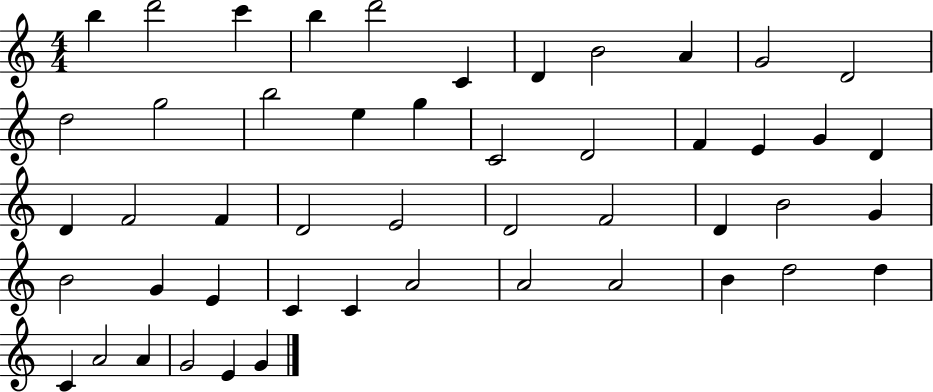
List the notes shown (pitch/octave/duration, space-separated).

B5/q D6/h C6/q B5/q D6/h C4/q D4/q B4/h A4/q G4/h D4/h D5/h G5/h B5/h E5/q G5/q C4/h D4/h F4/q E4/q G4/q D4/q D4/q F4/h F4/q D4/h E4/h D4/h F4/h D4/q B4/h G4/q B4/h G4/q E4/q C4/q C4/q A4/h A4/h A4/h B4/q D5/h D5/q C4/q A4/h A4/q G4/h E4/q G4/q